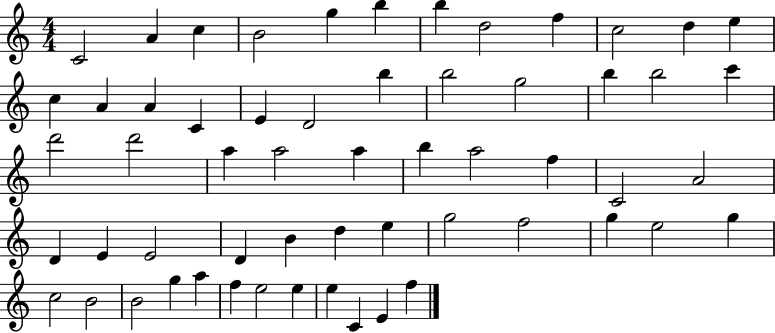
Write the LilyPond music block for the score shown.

{
  \clef treble
  \numericTimeSignature
  \time 4/4
  \key c \major
  c'2 a'4 c''4 | b'2 g''4 b''4 | b''4 d''2 f''4 | c''2 d''4 e''4 | \break c''4 a'4 a'4 c'4 | e'4 d'2 b''4 | b''2 g''2 | b''4 b''2 c'''4 | \break d'''2 d'''2 | a''4 a''2 a''4 | b''4 a''2 f''4 | c'2 a'2 | \break d'4 e'4 e'2 | d'4 b'4 d''4 e''4 | g''2 f''2 | g''4 e''2 g''4 | \break c''2 b'2 | b'2 g''4 a''4 | f''4 e''2 e''4 | e''4 c'4 e'4 f''4 | \break \bar "|."
}